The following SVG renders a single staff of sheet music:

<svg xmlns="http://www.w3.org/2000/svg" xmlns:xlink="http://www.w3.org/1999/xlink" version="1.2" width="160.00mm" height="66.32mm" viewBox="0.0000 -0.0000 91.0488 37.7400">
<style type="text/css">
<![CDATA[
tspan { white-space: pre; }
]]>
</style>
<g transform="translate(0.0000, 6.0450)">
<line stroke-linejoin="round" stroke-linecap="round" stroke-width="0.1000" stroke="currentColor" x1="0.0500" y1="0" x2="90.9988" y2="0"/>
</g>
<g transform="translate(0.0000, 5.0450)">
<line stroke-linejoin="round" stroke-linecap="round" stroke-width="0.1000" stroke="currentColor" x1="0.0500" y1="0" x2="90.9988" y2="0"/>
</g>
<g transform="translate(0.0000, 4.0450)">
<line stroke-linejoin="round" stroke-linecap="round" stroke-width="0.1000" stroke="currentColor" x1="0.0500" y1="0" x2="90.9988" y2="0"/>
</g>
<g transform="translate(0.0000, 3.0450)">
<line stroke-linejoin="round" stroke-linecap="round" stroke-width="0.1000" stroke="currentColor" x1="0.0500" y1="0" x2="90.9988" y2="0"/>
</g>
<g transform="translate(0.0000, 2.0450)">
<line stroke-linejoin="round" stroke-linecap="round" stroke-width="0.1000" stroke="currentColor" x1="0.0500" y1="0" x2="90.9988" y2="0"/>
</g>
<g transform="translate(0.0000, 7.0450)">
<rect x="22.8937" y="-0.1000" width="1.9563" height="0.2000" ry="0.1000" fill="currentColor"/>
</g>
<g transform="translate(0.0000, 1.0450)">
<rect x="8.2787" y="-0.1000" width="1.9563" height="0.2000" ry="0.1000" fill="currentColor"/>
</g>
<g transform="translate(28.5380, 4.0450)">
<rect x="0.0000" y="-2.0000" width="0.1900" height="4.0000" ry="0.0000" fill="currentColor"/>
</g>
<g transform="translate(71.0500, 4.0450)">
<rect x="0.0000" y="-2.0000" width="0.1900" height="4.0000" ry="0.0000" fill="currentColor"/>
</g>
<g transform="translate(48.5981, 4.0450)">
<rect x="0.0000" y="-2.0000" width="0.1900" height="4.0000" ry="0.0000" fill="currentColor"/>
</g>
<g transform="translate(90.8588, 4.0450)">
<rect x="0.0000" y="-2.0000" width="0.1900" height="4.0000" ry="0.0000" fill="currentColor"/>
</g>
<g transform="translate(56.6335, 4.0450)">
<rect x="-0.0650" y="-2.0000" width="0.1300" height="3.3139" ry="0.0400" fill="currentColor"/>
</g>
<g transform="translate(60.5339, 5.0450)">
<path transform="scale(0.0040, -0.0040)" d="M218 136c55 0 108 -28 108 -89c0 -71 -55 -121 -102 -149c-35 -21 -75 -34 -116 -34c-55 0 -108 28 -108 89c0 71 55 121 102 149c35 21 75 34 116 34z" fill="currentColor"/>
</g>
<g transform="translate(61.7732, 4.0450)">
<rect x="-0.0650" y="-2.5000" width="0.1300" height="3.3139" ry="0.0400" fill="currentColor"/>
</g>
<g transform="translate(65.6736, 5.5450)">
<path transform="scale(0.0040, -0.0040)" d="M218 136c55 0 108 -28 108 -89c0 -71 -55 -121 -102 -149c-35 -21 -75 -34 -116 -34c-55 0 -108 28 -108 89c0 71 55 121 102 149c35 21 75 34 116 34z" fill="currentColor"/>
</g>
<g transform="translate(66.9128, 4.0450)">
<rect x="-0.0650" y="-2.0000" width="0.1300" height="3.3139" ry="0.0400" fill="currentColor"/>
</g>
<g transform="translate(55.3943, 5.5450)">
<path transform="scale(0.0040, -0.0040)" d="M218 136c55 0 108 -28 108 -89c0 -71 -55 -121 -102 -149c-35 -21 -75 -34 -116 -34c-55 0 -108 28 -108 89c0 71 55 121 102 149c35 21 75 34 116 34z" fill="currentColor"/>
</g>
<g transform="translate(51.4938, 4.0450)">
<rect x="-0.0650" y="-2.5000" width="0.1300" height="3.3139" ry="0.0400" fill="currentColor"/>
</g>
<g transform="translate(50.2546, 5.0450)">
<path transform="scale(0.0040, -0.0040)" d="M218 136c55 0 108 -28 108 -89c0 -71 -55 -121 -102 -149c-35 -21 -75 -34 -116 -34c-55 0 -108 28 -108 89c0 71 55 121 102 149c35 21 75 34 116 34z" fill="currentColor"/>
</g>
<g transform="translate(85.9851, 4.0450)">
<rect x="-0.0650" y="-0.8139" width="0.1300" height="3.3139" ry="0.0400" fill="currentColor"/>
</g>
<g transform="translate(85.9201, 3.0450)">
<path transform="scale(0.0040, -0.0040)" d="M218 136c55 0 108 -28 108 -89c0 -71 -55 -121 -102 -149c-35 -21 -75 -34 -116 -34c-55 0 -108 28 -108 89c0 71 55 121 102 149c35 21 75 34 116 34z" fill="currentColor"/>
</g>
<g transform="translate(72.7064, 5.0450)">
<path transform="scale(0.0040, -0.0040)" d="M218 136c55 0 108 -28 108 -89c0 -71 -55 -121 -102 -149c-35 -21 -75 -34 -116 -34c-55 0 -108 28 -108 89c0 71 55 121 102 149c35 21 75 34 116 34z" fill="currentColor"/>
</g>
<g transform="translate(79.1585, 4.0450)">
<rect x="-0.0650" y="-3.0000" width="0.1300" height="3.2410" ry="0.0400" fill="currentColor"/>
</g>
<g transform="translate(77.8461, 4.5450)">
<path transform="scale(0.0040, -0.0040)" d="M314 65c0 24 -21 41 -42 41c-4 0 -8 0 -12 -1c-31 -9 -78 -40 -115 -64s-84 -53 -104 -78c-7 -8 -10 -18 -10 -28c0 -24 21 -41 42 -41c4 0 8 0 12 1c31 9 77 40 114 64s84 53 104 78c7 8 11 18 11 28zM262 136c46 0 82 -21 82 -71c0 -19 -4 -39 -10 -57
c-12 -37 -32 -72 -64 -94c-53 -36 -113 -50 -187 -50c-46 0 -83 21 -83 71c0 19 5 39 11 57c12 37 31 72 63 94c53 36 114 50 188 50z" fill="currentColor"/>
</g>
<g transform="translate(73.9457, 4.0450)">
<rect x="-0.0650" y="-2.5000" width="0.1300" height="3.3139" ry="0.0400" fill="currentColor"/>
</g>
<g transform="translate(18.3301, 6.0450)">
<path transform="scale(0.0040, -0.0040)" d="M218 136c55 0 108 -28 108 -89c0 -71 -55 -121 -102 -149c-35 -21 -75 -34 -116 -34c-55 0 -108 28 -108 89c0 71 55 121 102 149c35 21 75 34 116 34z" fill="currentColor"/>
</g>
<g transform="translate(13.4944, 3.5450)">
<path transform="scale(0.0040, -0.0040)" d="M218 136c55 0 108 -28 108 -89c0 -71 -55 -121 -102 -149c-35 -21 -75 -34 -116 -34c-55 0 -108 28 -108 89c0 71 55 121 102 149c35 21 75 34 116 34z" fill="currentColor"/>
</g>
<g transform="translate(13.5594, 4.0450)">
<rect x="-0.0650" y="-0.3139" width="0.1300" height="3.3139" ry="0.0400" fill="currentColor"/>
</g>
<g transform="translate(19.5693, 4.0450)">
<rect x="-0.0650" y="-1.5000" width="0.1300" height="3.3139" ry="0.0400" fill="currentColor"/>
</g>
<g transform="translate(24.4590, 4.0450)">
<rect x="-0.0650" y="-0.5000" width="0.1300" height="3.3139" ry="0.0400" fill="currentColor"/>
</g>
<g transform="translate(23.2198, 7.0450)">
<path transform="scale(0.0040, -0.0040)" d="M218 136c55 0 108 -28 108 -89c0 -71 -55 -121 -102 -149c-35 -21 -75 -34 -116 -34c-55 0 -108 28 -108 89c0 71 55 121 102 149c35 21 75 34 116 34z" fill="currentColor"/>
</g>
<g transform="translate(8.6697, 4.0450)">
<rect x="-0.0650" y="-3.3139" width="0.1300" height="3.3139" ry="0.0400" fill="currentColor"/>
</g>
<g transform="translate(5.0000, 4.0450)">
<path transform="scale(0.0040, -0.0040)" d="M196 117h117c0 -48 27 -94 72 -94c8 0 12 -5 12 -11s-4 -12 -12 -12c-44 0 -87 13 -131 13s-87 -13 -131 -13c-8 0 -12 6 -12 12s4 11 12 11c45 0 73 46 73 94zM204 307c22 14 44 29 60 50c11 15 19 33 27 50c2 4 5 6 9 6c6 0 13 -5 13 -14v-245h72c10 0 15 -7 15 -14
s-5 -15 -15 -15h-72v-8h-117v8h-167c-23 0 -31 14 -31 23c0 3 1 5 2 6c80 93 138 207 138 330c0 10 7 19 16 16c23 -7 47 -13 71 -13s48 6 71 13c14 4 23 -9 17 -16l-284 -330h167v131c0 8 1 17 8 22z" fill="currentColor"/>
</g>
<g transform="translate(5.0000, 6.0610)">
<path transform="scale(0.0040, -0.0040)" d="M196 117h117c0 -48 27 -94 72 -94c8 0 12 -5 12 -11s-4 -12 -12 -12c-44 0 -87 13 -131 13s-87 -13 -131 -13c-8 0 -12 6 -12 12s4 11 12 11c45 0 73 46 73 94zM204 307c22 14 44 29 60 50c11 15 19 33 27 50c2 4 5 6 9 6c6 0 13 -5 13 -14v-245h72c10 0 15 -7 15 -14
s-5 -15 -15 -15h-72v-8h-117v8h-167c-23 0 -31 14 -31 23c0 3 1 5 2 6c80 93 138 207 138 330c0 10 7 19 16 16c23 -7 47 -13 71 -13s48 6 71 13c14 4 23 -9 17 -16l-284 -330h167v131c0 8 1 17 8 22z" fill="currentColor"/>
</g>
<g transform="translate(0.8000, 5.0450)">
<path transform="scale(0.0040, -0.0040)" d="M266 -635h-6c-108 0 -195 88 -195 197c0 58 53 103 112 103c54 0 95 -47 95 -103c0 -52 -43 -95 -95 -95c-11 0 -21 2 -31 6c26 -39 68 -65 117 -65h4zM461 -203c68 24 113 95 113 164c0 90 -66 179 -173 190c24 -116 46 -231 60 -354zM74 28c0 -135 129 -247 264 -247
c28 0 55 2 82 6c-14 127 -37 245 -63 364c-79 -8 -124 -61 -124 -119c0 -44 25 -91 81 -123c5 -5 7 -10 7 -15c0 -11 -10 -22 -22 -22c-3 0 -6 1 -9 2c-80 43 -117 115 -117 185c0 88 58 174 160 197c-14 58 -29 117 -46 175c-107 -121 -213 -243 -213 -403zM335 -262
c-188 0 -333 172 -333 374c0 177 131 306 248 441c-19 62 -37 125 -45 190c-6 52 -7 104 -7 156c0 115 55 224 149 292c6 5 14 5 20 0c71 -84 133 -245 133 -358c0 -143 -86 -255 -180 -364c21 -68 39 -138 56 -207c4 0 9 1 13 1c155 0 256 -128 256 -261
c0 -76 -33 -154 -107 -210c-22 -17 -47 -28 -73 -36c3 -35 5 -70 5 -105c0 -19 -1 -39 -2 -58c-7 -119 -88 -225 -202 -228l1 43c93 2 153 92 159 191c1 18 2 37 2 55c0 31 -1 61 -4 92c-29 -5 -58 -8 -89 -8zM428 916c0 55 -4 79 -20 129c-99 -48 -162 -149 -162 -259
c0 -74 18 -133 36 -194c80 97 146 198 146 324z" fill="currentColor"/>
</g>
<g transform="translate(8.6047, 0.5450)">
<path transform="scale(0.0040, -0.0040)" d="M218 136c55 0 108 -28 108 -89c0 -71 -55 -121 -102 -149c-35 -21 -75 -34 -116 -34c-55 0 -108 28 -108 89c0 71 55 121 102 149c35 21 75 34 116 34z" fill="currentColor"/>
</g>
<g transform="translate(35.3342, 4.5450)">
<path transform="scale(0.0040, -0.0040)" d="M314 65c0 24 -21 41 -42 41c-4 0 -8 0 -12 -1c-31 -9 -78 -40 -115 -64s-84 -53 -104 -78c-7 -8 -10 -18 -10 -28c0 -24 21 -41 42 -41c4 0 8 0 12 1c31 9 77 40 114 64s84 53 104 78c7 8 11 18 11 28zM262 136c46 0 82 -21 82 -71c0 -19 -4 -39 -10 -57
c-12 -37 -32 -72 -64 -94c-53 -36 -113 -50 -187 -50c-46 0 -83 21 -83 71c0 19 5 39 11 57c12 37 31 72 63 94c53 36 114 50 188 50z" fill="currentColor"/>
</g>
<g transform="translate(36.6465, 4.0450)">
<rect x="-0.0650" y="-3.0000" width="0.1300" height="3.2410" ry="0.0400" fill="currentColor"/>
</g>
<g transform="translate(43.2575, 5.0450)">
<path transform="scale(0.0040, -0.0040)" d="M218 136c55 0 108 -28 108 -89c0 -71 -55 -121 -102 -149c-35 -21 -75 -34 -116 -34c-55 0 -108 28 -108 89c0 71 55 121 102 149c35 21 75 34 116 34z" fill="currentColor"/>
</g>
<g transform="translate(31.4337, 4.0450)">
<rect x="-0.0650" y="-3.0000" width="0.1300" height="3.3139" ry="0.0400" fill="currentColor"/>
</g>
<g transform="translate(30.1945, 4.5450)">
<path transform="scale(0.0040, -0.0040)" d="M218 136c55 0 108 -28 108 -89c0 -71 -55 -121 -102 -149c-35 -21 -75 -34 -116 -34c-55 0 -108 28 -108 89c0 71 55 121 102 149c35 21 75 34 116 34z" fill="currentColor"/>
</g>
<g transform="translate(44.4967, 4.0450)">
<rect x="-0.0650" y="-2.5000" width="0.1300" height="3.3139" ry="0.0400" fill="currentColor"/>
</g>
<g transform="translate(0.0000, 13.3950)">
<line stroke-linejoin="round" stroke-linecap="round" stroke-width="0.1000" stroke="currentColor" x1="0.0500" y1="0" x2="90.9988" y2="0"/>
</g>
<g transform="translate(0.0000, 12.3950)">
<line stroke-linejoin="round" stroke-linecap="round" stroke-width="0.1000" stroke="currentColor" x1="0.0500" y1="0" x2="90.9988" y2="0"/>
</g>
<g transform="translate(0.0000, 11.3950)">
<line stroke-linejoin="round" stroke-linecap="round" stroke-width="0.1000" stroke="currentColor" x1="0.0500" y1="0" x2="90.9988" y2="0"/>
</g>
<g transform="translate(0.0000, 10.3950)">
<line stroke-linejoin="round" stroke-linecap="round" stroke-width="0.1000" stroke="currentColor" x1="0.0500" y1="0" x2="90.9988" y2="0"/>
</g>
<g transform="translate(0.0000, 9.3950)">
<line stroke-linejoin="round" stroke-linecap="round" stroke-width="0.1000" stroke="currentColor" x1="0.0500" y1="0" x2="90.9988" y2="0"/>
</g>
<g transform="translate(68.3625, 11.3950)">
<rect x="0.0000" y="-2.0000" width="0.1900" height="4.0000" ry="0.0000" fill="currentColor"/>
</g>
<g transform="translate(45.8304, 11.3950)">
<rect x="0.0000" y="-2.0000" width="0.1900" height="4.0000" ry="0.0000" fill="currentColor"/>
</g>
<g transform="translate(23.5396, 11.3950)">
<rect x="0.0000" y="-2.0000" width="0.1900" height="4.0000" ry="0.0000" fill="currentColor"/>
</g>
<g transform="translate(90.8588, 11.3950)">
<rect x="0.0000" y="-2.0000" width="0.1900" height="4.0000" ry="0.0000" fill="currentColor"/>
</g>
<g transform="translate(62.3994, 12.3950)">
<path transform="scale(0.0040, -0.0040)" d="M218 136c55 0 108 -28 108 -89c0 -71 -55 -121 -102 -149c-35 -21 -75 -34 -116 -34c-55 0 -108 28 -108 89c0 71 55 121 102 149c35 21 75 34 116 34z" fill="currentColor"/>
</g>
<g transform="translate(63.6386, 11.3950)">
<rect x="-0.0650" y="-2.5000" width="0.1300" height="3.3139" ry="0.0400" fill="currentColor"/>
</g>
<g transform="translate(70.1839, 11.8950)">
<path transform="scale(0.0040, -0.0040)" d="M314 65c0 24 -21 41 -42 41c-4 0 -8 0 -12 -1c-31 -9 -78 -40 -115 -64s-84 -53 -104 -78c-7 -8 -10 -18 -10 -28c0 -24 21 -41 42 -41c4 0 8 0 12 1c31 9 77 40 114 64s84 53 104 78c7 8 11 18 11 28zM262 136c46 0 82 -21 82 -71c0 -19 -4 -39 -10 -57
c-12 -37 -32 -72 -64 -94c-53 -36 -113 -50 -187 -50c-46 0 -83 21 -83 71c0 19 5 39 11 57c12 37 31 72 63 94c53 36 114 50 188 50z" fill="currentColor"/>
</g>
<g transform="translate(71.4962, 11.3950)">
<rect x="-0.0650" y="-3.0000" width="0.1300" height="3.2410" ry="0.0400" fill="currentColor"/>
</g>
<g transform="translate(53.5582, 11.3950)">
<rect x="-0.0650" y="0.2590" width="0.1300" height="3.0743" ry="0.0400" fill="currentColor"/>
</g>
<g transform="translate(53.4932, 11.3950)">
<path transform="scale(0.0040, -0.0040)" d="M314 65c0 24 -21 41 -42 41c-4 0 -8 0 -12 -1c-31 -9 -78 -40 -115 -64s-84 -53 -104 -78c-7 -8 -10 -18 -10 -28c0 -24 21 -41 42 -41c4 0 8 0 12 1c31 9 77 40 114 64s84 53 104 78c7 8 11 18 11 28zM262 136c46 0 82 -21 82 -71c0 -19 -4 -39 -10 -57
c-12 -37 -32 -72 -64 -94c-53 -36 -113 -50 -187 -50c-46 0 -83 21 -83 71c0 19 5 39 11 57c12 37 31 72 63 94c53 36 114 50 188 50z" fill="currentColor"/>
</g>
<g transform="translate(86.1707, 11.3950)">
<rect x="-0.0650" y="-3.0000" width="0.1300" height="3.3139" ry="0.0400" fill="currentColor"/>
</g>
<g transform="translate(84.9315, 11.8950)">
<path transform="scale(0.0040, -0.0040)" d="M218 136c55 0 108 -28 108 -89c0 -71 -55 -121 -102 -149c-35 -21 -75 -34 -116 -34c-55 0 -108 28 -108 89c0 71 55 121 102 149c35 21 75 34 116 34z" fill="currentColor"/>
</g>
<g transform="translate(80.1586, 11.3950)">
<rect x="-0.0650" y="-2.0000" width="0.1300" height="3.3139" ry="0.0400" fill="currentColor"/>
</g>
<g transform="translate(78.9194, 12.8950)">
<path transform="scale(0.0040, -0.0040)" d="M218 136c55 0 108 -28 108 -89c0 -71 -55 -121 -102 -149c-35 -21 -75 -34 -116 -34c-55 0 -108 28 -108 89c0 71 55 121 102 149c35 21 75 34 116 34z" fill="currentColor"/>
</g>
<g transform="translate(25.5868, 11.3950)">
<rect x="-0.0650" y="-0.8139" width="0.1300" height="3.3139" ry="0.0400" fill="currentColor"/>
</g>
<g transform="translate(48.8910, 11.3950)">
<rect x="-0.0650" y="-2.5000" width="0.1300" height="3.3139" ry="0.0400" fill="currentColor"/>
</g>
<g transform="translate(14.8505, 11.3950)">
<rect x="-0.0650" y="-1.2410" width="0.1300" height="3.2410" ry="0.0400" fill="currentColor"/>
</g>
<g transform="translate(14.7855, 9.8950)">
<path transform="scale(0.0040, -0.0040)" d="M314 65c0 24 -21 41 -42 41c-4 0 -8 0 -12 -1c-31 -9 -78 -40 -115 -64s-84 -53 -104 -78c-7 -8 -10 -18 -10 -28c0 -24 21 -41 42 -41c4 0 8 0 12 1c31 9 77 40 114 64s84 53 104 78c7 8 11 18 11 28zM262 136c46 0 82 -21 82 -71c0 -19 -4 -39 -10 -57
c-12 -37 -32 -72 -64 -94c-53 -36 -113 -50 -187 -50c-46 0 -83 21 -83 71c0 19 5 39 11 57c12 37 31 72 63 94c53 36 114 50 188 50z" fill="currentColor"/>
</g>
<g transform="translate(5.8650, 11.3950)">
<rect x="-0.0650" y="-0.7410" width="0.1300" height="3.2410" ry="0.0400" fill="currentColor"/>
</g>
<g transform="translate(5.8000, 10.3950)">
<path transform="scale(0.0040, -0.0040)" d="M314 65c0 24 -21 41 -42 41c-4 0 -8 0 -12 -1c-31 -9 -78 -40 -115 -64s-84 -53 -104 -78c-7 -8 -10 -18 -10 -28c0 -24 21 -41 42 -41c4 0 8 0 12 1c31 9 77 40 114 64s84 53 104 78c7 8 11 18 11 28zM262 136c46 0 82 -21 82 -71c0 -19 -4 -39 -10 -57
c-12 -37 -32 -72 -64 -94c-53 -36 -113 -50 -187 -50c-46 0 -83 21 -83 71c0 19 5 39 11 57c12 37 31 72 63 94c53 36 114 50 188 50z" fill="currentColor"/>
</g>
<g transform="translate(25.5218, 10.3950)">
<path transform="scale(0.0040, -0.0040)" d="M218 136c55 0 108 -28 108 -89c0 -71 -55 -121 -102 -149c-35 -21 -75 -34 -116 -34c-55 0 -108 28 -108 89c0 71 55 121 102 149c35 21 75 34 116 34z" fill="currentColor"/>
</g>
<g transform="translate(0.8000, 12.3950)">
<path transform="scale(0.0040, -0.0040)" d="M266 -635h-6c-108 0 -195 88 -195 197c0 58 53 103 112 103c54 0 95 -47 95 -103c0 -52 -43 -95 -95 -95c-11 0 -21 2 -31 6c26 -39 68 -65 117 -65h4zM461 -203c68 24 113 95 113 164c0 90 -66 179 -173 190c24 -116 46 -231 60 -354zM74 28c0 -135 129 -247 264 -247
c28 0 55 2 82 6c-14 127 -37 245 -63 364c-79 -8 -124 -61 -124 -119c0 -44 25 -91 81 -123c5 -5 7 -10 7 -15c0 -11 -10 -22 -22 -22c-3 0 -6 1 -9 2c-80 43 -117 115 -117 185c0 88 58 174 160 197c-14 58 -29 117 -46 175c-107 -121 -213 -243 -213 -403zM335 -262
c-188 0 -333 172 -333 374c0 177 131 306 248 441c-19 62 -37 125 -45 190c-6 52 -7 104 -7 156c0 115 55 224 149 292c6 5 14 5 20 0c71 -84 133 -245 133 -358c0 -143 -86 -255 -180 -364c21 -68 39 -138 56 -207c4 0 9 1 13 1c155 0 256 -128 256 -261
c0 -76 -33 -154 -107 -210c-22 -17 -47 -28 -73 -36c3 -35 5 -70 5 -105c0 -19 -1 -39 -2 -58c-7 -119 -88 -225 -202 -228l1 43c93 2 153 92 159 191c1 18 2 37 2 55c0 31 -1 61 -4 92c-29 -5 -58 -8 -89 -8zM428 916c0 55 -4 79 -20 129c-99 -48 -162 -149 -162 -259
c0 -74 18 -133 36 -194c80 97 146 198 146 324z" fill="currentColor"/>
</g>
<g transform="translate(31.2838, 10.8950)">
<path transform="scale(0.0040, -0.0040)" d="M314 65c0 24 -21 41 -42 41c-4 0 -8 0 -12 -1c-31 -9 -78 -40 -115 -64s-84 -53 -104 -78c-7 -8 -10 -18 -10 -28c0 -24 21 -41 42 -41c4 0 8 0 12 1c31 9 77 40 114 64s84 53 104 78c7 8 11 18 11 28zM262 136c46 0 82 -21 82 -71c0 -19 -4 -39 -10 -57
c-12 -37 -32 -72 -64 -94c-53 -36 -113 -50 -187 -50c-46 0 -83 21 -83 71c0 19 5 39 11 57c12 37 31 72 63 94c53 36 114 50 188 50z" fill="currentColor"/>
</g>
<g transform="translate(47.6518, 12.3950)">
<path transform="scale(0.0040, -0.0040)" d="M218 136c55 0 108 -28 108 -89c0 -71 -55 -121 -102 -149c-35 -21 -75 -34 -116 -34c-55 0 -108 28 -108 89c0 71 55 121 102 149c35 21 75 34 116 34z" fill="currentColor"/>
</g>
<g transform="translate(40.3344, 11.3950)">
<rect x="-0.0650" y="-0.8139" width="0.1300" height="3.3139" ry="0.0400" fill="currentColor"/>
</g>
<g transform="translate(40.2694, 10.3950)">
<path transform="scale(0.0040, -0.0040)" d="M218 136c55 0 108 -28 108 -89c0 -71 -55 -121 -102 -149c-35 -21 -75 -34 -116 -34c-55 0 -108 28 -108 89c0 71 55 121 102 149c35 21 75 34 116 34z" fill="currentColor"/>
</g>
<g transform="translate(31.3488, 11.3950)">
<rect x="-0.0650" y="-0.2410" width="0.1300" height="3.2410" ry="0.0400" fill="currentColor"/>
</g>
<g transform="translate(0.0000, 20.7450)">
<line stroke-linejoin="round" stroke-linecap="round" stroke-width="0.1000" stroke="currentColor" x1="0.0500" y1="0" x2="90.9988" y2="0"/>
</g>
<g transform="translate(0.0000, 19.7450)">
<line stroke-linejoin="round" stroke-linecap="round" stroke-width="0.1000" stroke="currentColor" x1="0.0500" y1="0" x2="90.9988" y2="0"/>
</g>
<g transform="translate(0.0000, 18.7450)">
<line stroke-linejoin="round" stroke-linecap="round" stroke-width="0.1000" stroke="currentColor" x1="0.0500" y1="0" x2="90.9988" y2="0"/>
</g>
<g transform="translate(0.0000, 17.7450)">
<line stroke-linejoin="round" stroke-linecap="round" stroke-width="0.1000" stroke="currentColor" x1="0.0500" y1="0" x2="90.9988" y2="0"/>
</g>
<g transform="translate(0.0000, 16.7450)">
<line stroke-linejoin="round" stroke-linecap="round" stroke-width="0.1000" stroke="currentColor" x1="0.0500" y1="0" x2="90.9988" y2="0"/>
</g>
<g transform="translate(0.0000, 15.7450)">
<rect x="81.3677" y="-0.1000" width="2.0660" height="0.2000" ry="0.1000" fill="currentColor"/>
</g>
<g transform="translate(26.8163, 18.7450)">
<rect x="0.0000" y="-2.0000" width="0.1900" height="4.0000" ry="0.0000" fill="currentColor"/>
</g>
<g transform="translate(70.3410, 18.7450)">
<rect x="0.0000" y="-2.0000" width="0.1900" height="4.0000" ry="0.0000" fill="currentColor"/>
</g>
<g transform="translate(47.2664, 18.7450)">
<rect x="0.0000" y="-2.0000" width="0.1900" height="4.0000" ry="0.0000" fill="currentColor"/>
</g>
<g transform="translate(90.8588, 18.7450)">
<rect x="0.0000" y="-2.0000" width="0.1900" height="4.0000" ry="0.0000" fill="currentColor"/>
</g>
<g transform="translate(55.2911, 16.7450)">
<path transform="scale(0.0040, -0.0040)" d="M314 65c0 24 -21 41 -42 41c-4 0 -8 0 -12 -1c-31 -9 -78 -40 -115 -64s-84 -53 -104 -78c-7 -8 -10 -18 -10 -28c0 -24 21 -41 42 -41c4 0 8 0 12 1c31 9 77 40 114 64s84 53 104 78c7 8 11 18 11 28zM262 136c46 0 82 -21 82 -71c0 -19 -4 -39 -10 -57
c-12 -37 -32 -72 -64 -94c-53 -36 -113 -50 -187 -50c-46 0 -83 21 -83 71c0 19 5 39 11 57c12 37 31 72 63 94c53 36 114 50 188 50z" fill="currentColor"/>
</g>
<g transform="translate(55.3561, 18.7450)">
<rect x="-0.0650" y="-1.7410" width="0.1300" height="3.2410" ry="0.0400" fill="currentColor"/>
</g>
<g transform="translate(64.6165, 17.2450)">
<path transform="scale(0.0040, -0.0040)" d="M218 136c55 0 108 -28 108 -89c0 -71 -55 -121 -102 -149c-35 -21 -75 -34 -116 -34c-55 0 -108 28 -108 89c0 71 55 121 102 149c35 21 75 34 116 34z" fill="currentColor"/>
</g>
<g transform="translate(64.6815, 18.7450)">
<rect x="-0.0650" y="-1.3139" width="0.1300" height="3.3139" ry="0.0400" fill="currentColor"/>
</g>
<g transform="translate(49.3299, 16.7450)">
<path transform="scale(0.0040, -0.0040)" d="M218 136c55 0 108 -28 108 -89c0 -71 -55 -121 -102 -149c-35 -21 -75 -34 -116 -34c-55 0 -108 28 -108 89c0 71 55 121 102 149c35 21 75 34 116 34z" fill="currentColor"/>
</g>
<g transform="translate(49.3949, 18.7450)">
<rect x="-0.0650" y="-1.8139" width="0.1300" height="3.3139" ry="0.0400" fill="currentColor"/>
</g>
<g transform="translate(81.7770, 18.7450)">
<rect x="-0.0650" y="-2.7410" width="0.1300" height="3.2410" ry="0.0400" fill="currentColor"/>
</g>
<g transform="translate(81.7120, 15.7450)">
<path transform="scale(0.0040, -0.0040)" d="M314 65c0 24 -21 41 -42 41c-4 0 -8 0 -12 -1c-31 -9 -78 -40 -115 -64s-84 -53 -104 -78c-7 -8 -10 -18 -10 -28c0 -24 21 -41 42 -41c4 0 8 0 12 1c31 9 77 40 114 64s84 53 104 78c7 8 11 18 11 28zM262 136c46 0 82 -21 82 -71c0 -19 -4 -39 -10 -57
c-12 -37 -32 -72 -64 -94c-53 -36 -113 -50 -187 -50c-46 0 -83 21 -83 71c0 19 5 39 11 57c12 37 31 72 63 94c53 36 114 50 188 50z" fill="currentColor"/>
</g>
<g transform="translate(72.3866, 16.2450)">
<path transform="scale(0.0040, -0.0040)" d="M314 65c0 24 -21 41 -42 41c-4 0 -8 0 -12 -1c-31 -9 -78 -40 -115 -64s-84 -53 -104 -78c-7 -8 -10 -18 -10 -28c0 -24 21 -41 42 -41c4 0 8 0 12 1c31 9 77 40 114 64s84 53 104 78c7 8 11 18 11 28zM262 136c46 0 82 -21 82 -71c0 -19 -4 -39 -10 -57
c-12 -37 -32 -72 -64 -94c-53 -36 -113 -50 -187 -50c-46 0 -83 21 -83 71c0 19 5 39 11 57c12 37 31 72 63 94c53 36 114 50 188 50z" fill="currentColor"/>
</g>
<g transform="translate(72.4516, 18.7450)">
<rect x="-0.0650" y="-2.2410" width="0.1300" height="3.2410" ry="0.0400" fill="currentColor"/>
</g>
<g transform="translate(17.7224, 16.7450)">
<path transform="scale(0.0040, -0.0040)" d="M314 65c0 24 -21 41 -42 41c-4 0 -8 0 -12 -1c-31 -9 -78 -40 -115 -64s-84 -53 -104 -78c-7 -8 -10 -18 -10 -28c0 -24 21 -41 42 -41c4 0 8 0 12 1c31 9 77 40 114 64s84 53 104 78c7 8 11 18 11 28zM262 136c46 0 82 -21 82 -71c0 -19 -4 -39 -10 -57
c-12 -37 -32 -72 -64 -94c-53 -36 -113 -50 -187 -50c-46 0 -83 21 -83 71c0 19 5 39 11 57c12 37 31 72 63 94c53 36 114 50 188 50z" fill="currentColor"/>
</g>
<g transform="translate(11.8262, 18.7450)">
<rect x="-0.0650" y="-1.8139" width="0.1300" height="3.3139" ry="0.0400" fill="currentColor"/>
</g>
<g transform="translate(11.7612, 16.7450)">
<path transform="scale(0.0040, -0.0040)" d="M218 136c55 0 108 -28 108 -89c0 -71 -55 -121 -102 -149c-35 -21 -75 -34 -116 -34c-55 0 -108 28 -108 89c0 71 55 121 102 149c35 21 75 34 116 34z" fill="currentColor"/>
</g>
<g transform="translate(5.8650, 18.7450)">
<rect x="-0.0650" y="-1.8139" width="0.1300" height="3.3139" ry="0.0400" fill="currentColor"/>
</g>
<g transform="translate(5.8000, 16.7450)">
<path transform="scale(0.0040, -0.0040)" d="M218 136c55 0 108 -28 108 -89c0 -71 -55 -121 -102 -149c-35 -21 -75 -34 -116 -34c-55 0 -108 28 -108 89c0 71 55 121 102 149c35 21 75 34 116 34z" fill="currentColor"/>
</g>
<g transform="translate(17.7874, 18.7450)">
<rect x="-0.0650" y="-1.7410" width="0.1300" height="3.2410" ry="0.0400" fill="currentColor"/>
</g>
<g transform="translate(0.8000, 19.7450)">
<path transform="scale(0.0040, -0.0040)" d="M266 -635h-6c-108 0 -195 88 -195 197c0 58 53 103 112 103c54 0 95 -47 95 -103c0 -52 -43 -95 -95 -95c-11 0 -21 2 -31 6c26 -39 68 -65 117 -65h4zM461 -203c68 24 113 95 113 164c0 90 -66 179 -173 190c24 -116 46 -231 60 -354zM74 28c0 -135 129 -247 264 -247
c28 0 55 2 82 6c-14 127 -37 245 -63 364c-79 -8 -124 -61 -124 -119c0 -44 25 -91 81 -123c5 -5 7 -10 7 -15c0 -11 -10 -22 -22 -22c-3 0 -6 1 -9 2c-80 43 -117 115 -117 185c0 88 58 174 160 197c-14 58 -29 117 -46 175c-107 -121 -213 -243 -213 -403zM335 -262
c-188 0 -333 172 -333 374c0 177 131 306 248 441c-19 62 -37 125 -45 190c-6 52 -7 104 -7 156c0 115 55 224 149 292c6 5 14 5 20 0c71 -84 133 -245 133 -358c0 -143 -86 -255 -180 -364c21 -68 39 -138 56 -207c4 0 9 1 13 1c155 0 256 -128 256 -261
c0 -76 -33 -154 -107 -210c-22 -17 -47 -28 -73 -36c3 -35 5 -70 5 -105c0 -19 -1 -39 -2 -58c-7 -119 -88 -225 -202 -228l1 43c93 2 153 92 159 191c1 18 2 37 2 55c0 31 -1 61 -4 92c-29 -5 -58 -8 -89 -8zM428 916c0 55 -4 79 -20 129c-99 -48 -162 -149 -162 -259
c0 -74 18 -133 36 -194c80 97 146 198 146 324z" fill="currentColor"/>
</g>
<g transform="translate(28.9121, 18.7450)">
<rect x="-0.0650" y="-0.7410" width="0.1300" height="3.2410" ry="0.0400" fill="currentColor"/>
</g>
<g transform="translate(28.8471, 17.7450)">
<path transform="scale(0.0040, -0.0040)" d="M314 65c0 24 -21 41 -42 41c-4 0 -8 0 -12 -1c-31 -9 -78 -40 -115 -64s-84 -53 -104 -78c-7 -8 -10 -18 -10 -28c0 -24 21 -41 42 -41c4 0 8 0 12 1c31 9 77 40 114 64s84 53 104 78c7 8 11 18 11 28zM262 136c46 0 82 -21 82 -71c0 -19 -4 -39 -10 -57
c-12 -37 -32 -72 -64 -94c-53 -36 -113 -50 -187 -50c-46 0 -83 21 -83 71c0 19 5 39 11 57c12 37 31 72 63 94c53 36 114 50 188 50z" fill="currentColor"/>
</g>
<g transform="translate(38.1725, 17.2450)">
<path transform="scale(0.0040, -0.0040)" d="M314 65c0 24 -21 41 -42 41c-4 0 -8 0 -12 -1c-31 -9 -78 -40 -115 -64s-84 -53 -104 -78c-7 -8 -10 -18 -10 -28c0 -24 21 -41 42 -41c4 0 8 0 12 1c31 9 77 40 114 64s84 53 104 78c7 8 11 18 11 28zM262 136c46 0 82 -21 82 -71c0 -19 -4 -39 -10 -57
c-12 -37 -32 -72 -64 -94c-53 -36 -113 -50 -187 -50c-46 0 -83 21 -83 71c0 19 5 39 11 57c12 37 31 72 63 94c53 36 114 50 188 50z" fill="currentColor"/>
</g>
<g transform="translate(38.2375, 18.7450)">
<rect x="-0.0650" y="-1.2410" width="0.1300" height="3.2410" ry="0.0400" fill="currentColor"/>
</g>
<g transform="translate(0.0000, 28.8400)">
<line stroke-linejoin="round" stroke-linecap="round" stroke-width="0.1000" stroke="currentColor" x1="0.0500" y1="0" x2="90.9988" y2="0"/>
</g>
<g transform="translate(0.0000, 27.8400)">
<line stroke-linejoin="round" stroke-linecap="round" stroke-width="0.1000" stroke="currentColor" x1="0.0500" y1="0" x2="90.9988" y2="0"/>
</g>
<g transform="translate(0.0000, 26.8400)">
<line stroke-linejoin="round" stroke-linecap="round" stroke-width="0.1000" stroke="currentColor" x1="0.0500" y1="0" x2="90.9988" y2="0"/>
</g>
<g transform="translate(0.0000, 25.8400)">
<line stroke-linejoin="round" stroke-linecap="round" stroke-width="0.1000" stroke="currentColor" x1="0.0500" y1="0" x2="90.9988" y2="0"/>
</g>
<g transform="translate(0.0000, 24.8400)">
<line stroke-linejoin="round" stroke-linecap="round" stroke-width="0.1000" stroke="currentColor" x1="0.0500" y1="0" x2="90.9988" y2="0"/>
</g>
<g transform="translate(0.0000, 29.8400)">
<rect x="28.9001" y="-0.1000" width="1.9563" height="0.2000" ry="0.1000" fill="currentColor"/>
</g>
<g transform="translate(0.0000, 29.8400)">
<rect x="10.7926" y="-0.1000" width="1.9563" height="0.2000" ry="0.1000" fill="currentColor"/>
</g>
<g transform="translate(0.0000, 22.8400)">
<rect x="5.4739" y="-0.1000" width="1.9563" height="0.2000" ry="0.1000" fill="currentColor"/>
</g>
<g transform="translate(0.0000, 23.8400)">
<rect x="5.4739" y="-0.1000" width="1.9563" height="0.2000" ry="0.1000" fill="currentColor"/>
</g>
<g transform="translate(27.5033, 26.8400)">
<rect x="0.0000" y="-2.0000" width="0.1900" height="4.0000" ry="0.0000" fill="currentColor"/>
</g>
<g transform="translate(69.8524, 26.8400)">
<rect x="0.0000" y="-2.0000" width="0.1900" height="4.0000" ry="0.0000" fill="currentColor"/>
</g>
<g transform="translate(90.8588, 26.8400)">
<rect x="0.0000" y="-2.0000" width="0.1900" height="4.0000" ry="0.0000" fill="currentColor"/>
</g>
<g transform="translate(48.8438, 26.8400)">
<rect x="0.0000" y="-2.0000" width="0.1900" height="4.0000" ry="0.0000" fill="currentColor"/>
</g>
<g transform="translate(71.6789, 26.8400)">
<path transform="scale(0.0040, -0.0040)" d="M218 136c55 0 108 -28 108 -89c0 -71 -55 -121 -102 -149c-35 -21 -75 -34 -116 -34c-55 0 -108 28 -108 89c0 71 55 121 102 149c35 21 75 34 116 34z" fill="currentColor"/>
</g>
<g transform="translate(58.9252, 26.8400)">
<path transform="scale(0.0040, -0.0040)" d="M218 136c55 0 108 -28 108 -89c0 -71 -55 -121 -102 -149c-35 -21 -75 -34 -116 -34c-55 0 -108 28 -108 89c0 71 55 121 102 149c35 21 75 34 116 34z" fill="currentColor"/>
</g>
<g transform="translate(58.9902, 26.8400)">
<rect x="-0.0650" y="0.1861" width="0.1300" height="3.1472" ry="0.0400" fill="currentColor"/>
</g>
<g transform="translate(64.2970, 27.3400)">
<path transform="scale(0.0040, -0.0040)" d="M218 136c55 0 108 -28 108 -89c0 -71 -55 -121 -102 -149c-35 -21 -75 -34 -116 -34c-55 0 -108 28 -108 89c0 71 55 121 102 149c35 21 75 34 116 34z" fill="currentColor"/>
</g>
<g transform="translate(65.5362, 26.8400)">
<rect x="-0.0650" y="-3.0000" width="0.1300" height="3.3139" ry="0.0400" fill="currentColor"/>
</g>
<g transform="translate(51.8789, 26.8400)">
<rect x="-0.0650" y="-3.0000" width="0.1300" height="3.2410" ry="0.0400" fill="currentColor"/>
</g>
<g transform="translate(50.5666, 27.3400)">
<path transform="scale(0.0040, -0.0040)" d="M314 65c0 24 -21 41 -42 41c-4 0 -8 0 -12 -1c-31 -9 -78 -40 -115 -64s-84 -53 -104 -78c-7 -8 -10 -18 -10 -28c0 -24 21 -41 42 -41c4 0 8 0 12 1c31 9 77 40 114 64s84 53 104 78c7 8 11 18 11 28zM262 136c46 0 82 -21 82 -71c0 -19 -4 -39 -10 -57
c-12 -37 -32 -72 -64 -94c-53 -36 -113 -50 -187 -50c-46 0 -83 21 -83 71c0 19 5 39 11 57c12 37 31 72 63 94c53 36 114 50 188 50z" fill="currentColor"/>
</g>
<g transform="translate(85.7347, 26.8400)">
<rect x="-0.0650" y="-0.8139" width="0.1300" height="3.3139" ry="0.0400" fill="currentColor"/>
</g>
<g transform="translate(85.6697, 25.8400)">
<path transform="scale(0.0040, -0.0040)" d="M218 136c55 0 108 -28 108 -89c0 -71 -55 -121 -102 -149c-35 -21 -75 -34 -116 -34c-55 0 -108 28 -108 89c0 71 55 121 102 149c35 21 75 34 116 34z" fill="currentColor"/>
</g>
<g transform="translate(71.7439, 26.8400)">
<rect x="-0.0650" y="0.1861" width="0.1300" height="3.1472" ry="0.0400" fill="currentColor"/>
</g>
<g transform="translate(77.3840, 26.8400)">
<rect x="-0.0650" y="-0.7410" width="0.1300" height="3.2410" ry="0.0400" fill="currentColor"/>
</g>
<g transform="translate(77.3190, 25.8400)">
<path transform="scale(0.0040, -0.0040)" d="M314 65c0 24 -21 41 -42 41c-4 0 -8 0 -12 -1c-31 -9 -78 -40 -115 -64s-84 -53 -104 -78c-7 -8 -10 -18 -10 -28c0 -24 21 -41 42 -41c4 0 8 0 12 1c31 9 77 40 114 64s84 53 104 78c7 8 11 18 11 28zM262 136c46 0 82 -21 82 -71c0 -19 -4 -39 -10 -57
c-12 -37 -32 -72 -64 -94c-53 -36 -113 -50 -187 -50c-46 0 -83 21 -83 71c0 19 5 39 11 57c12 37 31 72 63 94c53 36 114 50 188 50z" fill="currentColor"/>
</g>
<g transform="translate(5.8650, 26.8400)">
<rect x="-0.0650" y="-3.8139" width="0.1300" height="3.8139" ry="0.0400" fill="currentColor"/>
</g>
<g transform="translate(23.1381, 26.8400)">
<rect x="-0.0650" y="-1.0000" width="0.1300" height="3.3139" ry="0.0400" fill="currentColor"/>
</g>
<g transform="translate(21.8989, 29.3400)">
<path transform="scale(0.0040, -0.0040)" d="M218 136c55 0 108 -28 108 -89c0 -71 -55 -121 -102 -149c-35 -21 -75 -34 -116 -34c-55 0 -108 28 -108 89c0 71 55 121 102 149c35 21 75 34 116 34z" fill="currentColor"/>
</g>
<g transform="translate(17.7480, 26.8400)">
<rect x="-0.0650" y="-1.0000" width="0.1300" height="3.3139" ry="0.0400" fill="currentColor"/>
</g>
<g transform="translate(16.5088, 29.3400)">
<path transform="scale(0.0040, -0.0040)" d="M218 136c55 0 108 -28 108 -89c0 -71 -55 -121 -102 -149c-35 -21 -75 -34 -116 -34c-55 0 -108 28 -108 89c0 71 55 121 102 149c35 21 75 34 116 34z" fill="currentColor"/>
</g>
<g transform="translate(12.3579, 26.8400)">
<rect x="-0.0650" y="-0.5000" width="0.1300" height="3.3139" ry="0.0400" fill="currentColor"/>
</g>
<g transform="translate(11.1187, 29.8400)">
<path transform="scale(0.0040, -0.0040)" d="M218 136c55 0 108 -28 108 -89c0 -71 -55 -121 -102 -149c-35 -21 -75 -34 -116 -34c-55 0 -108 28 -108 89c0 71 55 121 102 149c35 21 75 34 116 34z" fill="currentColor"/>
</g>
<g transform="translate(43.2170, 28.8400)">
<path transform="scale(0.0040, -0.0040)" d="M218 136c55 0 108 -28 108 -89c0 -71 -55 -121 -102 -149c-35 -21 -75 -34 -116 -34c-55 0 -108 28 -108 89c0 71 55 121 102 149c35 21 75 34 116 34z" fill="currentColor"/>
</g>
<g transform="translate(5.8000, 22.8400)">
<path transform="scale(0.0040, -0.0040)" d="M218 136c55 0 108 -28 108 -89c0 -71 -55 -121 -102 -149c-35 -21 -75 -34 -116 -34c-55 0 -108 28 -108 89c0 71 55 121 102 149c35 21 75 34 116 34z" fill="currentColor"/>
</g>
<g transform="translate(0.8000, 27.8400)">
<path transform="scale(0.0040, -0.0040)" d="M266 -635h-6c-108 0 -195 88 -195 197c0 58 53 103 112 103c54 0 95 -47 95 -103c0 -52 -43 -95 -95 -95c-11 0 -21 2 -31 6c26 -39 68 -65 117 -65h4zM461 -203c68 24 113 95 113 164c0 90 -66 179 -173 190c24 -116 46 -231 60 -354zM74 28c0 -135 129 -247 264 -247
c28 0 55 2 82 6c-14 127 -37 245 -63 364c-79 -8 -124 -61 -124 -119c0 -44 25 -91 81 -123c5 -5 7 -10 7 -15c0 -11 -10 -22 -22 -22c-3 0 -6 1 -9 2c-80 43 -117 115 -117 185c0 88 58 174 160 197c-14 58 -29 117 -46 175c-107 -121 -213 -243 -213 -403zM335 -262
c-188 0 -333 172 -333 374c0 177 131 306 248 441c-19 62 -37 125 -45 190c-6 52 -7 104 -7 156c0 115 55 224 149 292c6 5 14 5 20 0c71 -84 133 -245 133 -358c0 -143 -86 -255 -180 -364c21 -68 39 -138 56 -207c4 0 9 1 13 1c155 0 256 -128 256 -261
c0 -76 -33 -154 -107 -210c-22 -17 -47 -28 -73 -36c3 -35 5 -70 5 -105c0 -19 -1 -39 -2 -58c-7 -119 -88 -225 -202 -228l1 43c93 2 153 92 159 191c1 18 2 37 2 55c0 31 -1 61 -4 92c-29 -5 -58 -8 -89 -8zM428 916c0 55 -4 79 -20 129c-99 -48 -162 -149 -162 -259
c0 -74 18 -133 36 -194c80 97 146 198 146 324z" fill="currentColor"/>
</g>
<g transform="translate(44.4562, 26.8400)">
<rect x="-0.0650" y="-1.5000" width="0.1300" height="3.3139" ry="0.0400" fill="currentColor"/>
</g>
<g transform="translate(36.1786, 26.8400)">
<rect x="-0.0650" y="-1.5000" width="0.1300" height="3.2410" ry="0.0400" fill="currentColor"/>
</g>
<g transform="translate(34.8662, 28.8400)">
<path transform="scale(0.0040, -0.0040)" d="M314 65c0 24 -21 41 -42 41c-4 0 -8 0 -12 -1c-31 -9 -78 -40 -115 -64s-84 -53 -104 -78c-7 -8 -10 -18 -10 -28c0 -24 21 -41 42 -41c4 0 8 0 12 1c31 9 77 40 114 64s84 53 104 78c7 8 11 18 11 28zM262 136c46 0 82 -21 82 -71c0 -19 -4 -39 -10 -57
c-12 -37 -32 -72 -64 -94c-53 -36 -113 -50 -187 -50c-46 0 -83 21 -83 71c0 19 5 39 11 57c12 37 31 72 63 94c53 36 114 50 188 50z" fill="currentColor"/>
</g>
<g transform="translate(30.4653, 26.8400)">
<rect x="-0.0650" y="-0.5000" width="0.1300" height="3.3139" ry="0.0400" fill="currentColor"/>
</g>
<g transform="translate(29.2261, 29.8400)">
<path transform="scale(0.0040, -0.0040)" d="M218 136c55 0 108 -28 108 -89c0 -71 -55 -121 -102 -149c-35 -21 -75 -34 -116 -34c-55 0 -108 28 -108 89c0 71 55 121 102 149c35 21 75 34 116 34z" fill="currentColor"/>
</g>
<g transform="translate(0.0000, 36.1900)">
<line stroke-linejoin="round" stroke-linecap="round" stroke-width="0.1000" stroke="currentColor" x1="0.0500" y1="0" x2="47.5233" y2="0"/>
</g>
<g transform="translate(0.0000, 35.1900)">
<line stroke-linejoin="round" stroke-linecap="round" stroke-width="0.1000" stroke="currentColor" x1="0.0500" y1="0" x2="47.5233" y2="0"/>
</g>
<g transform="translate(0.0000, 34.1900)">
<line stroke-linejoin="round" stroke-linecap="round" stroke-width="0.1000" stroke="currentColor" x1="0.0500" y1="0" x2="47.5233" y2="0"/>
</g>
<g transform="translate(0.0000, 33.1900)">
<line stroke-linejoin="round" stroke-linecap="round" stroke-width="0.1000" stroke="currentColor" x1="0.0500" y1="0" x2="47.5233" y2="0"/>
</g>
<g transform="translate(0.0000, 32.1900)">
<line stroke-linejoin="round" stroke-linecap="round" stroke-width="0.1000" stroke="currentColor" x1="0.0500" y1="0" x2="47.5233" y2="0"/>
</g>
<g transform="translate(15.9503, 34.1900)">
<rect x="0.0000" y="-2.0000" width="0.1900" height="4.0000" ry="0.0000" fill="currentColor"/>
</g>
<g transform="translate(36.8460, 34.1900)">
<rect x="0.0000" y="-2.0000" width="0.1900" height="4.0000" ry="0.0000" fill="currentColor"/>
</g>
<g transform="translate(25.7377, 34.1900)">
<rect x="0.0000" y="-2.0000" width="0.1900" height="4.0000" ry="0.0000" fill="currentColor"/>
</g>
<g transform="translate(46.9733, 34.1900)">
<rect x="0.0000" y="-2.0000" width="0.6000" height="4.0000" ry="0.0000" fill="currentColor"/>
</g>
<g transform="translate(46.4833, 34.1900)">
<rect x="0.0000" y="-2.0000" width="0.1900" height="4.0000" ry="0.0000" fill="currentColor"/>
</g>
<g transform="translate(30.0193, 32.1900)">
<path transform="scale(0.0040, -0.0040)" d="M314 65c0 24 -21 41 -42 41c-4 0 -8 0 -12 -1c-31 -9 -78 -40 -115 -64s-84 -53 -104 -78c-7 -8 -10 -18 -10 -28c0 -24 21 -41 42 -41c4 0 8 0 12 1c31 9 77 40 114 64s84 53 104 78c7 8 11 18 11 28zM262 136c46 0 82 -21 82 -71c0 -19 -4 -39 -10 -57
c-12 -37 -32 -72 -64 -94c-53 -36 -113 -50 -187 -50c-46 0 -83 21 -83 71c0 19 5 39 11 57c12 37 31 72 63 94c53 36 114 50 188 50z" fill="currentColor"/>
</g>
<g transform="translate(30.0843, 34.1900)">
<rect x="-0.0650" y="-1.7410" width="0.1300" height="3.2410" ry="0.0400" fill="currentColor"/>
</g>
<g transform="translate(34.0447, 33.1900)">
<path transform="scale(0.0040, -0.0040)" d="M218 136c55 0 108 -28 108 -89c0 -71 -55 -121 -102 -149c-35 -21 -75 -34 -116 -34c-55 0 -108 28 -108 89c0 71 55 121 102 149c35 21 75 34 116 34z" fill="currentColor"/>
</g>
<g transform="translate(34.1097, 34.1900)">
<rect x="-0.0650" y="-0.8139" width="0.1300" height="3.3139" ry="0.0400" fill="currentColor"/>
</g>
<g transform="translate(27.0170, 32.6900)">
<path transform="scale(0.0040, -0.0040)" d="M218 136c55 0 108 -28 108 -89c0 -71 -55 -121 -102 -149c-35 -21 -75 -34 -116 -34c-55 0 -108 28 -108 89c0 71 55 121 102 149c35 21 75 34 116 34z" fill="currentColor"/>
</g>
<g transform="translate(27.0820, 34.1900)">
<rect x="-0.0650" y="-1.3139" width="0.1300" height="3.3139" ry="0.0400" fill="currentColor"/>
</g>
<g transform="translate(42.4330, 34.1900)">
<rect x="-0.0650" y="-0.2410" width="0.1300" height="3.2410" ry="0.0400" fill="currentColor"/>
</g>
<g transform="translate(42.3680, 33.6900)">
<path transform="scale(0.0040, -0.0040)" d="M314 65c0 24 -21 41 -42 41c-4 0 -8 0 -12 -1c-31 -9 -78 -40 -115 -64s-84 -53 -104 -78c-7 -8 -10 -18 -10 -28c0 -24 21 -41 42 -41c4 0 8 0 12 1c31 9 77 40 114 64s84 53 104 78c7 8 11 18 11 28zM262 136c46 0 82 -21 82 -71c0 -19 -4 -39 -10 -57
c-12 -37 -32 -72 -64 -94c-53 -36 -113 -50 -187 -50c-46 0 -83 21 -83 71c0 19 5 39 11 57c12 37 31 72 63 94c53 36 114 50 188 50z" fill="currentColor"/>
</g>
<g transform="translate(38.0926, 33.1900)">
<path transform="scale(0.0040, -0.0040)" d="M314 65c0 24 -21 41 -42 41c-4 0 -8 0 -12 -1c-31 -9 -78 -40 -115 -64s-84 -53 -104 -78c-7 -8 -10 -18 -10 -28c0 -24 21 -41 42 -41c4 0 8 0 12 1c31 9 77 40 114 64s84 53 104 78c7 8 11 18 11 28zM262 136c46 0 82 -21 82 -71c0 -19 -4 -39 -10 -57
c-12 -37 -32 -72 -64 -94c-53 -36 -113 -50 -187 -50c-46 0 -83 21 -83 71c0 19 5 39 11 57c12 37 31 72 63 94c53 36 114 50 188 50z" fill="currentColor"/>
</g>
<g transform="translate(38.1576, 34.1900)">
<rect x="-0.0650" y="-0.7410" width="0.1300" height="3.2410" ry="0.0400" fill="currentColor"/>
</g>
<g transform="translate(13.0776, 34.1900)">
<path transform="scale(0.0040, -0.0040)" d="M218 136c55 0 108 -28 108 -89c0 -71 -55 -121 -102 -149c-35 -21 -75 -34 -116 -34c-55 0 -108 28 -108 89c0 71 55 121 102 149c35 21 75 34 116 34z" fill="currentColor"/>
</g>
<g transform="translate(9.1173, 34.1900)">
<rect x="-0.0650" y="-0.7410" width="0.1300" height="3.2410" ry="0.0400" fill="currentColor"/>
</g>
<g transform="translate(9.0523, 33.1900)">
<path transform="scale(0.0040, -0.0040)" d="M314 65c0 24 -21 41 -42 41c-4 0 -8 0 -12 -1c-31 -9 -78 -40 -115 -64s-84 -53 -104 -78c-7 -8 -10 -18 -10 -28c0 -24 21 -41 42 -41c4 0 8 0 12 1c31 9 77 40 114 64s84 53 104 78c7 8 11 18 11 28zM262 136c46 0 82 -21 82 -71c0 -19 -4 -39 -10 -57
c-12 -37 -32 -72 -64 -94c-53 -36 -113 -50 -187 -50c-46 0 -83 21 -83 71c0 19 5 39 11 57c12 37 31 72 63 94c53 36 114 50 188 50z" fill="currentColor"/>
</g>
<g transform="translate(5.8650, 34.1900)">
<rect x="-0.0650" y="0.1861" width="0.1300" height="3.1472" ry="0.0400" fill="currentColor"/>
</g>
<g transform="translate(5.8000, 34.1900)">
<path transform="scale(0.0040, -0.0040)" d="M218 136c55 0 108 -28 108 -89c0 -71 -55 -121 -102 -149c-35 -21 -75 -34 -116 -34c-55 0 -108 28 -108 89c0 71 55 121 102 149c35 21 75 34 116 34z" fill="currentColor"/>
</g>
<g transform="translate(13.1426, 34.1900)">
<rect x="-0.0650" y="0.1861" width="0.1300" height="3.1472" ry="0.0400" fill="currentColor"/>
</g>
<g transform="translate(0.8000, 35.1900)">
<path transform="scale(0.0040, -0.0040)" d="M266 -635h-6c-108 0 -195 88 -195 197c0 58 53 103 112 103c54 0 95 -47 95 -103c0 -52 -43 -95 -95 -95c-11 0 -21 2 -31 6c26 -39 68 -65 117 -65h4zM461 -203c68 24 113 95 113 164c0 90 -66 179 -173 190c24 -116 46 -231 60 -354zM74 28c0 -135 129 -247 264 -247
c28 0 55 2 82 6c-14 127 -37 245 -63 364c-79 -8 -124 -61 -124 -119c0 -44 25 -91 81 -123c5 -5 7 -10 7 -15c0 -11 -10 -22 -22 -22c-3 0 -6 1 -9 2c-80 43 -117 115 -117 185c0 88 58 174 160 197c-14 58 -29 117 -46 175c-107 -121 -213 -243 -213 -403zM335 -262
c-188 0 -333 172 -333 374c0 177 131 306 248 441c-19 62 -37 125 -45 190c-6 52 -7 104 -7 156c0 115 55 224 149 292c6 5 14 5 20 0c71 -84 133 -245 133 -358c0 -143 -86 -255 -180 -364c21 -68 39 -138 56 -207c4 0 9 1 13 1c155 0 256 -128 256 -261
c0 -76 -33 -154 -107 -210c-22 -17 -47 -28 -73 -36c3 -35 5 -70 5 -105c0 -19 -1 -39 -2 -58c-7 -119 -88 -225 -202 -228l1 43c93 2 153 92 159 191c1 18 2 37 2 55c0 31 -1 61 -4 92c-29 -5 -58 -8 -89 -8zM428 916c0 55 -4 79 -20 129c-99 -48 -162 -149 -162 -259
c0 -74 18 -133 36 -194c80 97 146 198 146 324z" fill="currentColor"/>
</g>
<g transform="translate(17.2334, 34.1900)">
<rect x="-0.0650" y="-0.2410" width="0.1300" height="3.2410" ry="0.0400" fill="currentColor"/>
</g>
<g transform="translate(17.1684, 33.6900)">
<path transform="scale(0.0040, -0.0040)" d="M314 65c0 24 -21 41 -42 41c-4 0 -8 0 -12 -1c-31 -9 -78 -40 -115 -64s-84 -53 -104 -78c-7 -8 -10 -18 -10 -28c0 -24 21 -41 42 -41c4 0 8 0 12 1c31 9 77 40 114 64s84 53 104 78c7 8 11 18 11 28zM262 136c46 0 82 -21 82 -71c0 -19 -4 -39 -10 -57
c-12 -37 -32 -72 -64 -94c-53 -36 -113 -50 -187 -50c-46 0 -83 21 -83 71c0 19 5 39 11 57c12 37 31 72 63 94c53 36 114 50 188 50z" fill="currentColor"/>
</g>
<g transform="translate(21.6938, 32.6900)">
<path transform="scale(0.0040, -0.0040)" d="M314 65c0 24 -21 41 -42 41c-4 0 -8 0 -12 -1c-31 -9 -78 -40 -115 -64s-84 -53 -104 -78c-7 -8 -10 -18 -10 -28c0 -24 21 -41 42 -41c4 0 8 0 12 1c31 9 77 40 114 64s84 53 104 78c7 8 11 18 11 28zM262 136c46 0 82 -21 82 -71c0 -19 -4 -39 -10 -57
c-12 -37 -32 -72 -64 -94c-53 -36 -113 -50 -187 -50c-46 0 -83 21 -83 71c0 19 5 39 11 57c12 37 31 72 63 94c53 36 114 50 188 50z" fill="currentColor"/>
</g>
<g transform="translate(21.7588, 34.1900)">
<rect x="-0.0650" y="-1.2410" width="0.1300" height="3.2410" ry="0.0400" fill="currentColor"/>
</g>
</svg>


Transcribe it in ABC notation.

X:1
T:
M:4/4
L:1/8
K:C
b2 c2 E2 C2 | A2 A4 G2 | G2 F2 G2 F2 | G2 A4 d2 |
d4 e4 | d2 c4 d2 | G2 B4 G2 | A4 F2 A2 |
f2 f2 f4 | d4 e4 | f2 f4 e2 | g4 a4 |
c'2 C2 D2 D2 | C2 E4 E2 | A4 B2 A2 | B2 d4 d2 |
B2 d4 B2 | c4 e4 | e2 f4 d2 | d4 c4 |]